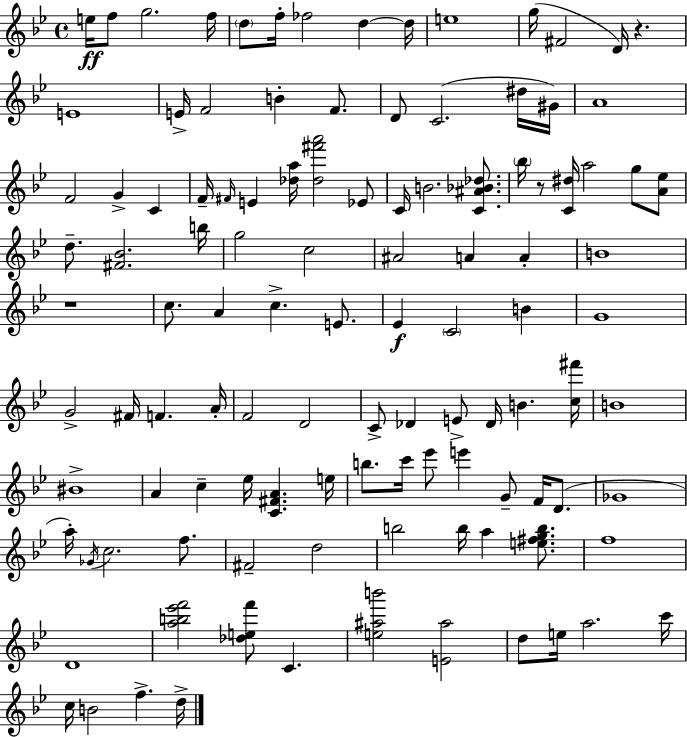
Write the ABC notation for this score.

X:1
T:
M:C
L:1/8
K:Gm
!ff!=e/2 f g6 f/2 | d .f/2 _f4 d2- d/2 | =e8 | (g/2 ^F4 D/2) z3 |
=E8 | !accent!=E/2 F4 .=B2 F3/2 | D (C6 ^d/2 ^G/2) | A8 |
F4 !accent!G2 C2 | !tenuto!F/2 {^F/2} =E2 [_da]/2 [_d^f'a']4 _E | C/2 =B6 [C^A_B_d]3/2 | b/2 z [C^d]/2 a4 g [Ae] |
!tenuto!d3/2 [^FB]6 =b/2 | g4 c4 | ^A4 =A2 .=A2 | =B8 |
z8 | c3/2 A2 !accent!c3 =E3/2 | !f!E2 C4 =B2 | G8 |
!accent!G4 ^F/2 =F3 .A/2 | F4 D4 | !accent!C _D2 !accent!=E _D/2 =B3 [c^f']/2 | =B8 |
!accent!^B8 | A2 !tenuto!c2 e/2 [C^FA]3 =e/2 | =b3/2 c'/2 e' =e'2 !tenuto!G F/2 (D3/2 | _G8 |
.a/2) {/_G/2} c6 f3/2 | !tenuto!^F4 d4 | =b4 =b/2 a2 [=e^fg=b]3/2 | f8 |
D8 | [a=be'f']4 [_d=ef'] C3 | [=e^a=b']4 [=E^a]4 | d =e/2 a6 c'/2 |
c/2 =B4 !accent!f3 !accent!d/2 |]